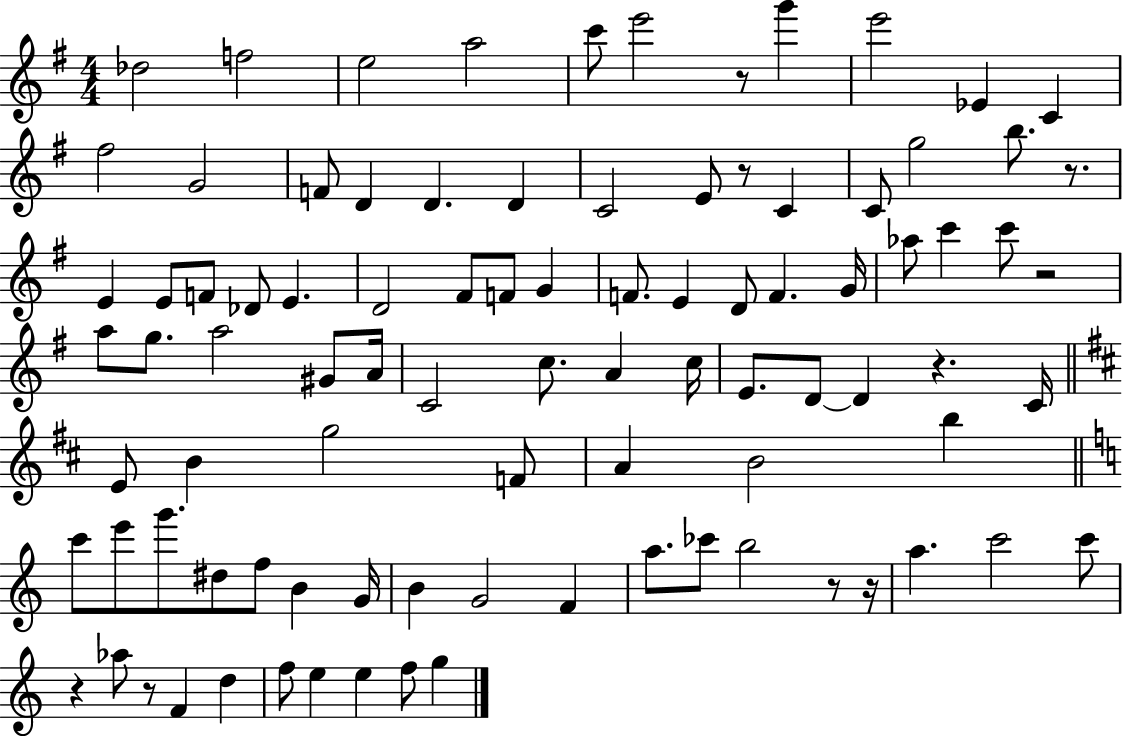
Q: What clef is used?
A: treble